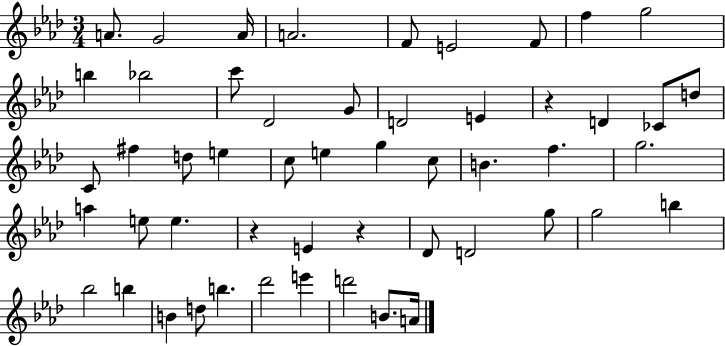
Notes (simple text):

A4/e. G4/h A4/s A4/h. F4/e E4/h F4/e F5/q G5/h B5/q Bb5/h C6/e Db4/h G4/e D4/h E4/q R/q D4/q Cb4/e D5/e C4/e F#5/q D5/e E5/q C5/e E5/q G5/q C5/e B4/q. F5/q. G5/h. A5/q E5/e E5/q. R/q E4/q R/q Db4/e D4/h G5/e G5/h B5/q Bb5/h B5/q B4/q D5/e B5/q. Db6/h E6/q D6/h B4/e. A4/s